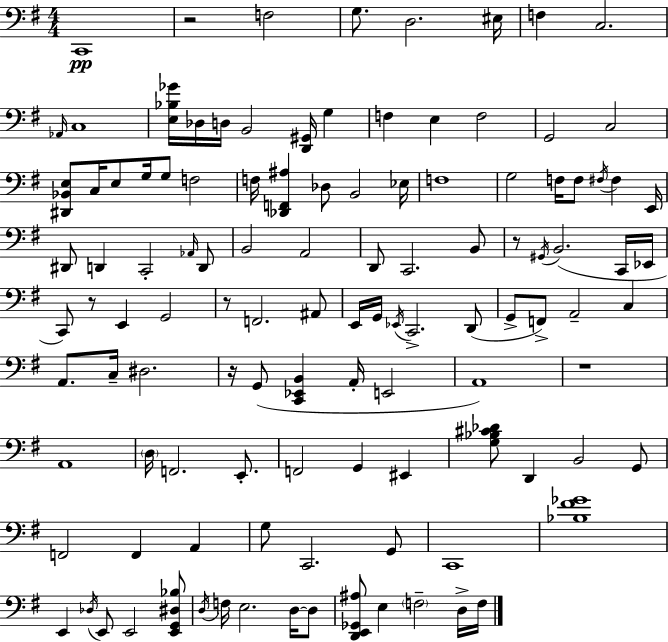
X:1
T:
M:4/4
L:1/8
K:G clef=bass
!pp!C,,8 | z4 =F,4 | G,3/2 D,6 ^E,/2 | =F,2 C,6 |
{_A,,/2} C,8 | [E,_B,_G]/2 _D,/2 =D,/2 =B,,4 [=D,,^G,,]/2 =G,2 | =F,2 E,2 =F,4 | G,,4 C,4 |
[^D,,_B,,E,] C,/2 E, G,/2 G, =F,4 | =F,/2 [_D,,=F,,^A,]2 _D, B,,4 _E,/2 | =F,8 | G,4 =F,/2 =F, {/^F,/2} ^F,2 E,,/2 |
^D,, =D,,2 .C,,4 {_A,,/2} =D,, | B,,4 A,,4 | D,, C,,6 B,, | z {/^G,,/2} (B,,6 C,,/2 _E,,/2 |
C,,) z E,,2 G,,4 | z =F,,6 ^A,, | E,,/2 G,,/2 {/_E,,/2} !accent!C,,6 (D,, | !accent!G,, !accent!=F,,) !tenuto!A,,4 C,2 |
A,,3/2 !tenuto!C,/2 ^D,6 | z/2 (G,, [C,,_E,,B,,]2 .A,,/2 =E,,4 | A,,8) | z8 |
A,,8 | D,/2 =F,,6 .E,,3/2 | =F,,4 G,,2 ^E,,2 | [G,_B,^C_D] =D,,2 =B,,4 G,, |
=F,,4 =F,,2 A,,2 | G, C,,6 G,, | C,,8 | [_B,F_G]8 |
E,,2 {/_D,/2} E,, E,,4 [E,,G,,^D,_B,] | {/D,/2} =F,/2 E,6 D,/2- D, | [D,,E,,_G,,^A,] E,2 !tenuto!=F,4 !accent!D,/2 =F,/2 |]